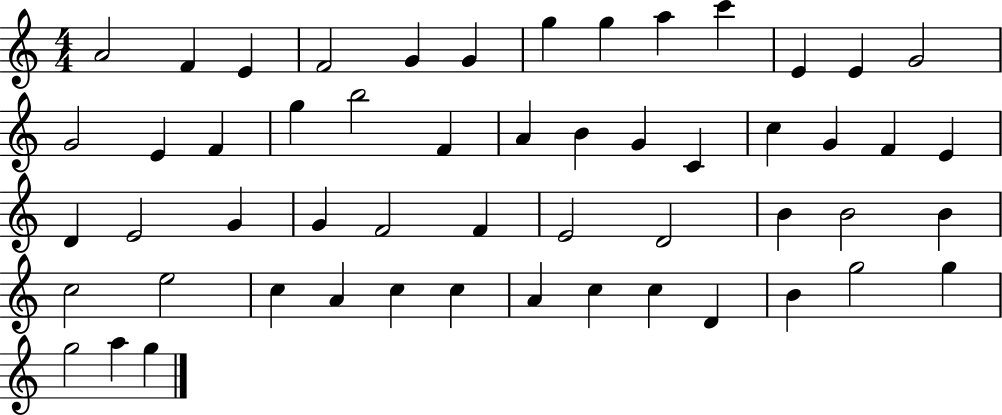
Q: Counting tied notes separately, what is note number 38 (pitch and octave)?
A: B4